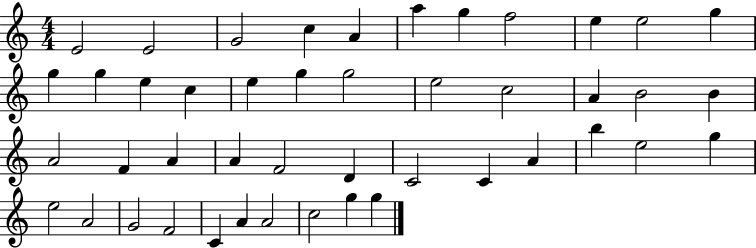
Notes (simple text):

E4/h E4/h G4/h C5/q A4/q A5/q G5/q F5/h E5/q E5/h G5/q G5/q G5/q E5/q C5/q E5/q G5/q G5/h E5/h C5/h A4/q B4/h B4/q A4/h F4/q A4/q A4/q F4/h D4/q C4/h C4/q A4/q B5/q E5/h G5/q E5/h A4/h G4/h F4/h C4/q A4/q A4/h C5/h G5/q G5/q